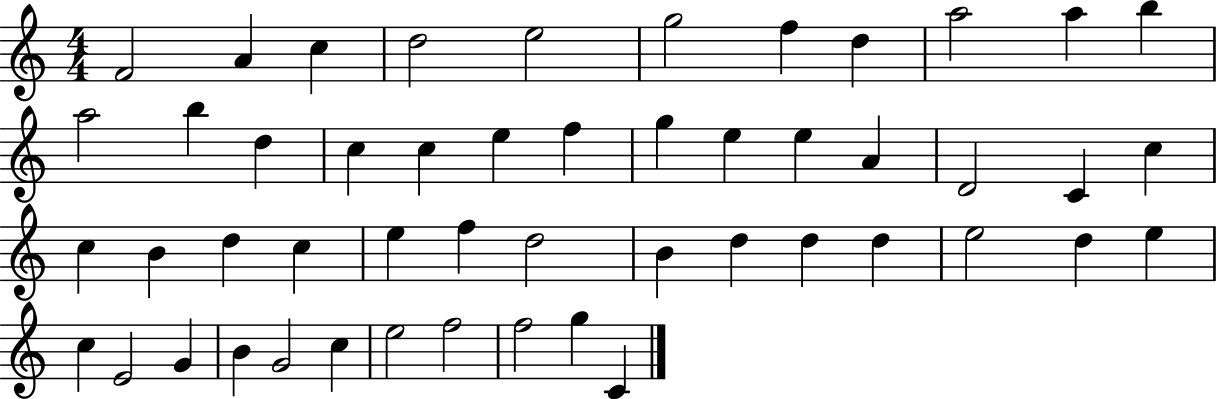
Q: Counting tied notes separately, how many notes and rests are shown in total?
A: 50